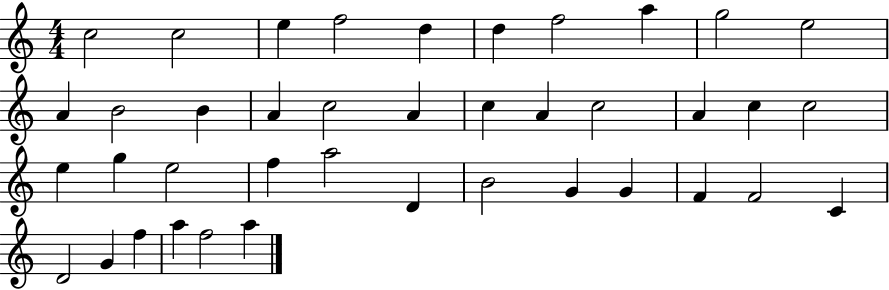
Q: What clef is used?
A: treble